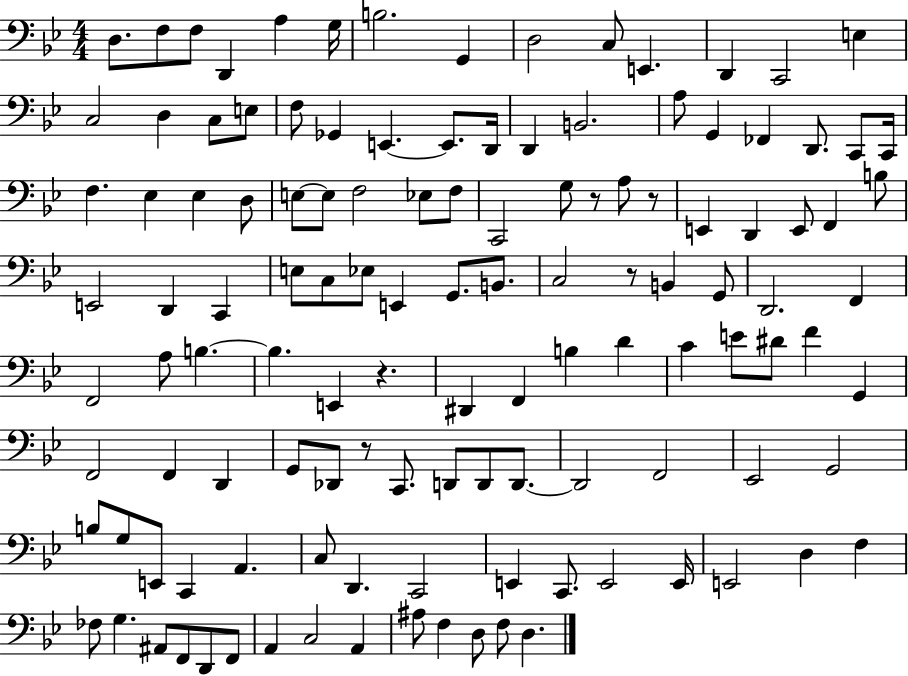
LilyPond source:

{
  \clef bass
  \numericTimeSignature
  \time 4/4
  \key bes \major
  d8. f8 f8 d,4 a4 g16 | b2. g,4 | d2 c8 e,4. | d,4 c,2 e4 | \break c2 d4 c8 e8 | f8 ges,4 e,4.~ e,8. d,16 | d,4 b,2. | a8 g,4 fes,4 d,8. c,8 c,16 | \break f4. ees4 ees4 d8 | e8~ e8 f2 ees8 f8 | c,2 g8 r8 a8 r8 | e,4 d,4 e,8 f,4 b8 | \break e,2 d,4 c,4 | e8 c8 ees8 e,4 g,8. b,8. | c2 r8 b,4 g,8 | d,2. f,4 | \break f,2 a8 b4.~ | b4. e,4 r4. | dis,4 f,4 b4 d'4 | c'4 e'8 dis'8 f'4 g,4 | \break f,2 f,4 d,4 | g,8 des,8 r8 c,8. d,8 d,8 d,8.~ | d,2 f,2 | ees,2 g,2 | \break b8 g8 e,8 c,4 a,4. | c8 d,4. c,2 | e,4 c,8. e,2 e,16 | e,2 d4 f4 | \break fes8 g4. ais,8 f,8 d,8 f,8 | a,4 c2 a,4 | ais8 f4 d8 f8 d4. | \bar "|."
}